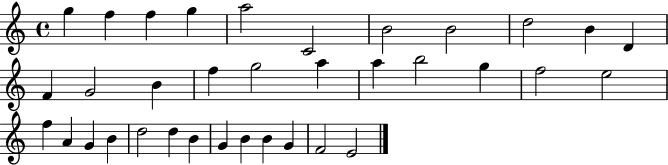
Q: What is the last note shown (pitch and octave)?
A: E4